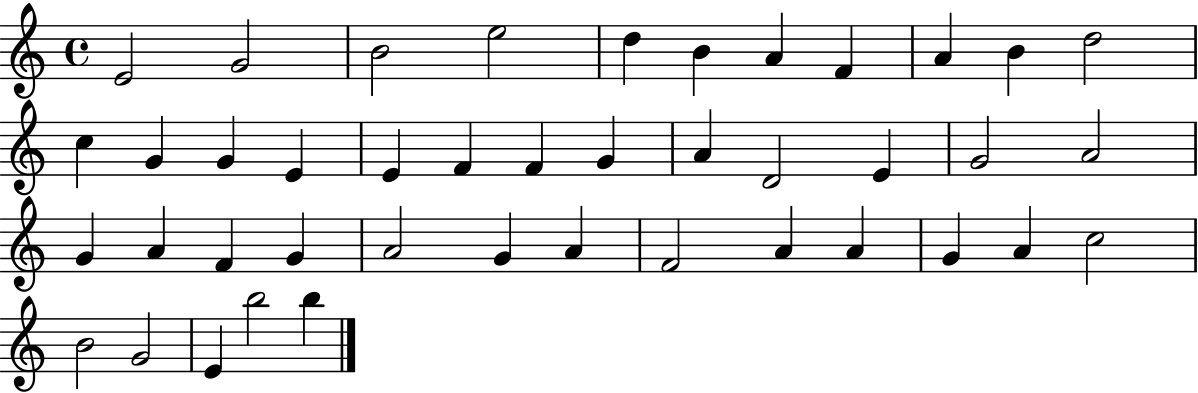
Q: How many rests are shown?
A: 0